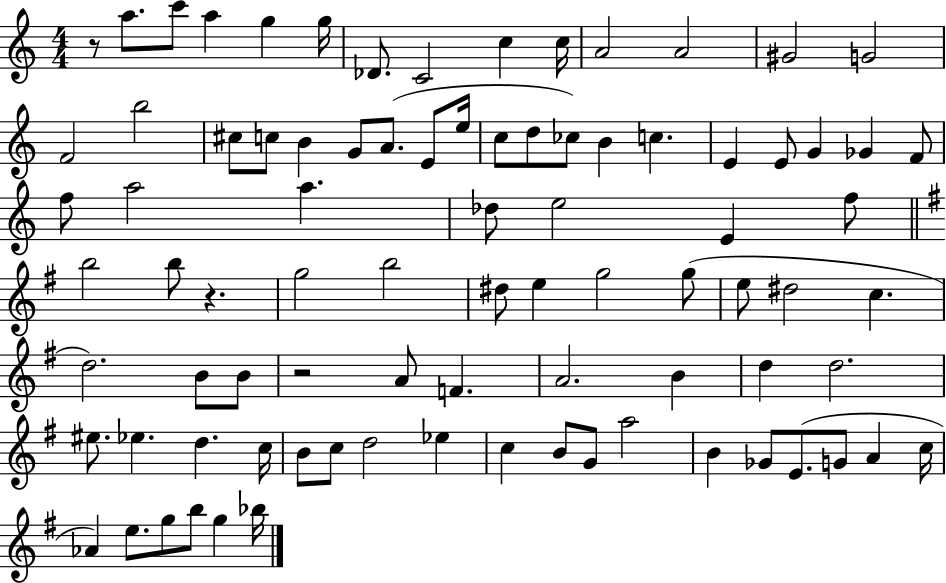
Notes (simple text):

R/e A5/e. C6/e A5/q G5/q G5/s Db4/e. C4/h C5/q C5/s A4/h A4/h G#4/h G4/h F4/h B5/h C#5/e C5/e B4/q G4/e A4/e. E4/e E5/s C5/e D5/e Cb5/e B4/q C5/q. E4/q E4/e G4/q Gb4/q F4/e F5/e A5/h A5/q. Db5/e E5/h E4/q F5/e B5/h B5/e R/q. G5/h B5/h D#5/e E5/q G5/h G5/e E5/e D#5/h C5/q. D5/h. B4/e B4/e R/h A4/e F4/q. A4/h. B4/q D5/q D5/h. E#5/e. Eb5/q. D5/q. C5/s B4/e C5/e D5/h Eb5/q C5/q B4/e G4/e A5/h B4/q Gb4/e E4/e. G4/e A4/q C5/s Ab4/q E5/e. G5/e B5/e G5/q Bb5/s